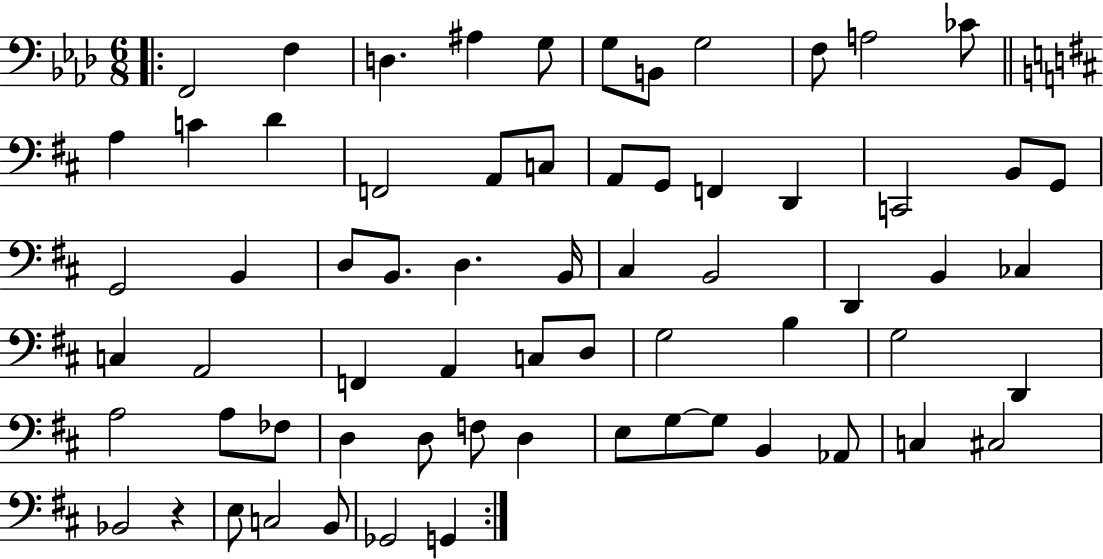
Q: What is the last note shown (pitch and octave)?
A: G2